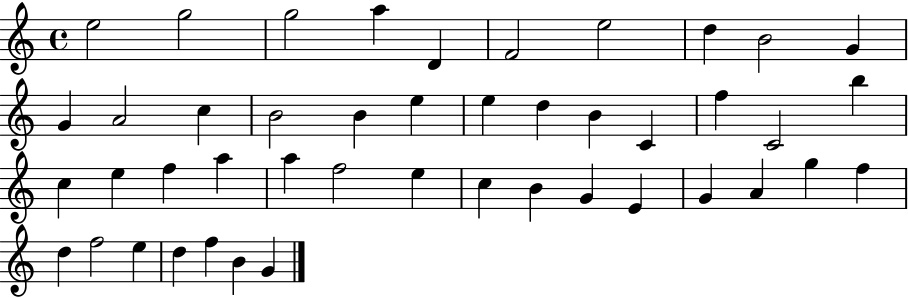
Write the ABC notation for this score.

X:1
T:
M:C
L:1/8
K:C
e4 g4 | g4 a2 D2 | F4 e4 | d2 B4 G2 |
G2 A4 c2 | B4 B2 e2 | e2 d2 B2 C2 | f2 C4 b2 |
c2 e2 f2 a2 | a2 f4 e2 | c2 B2 G2 E2 | G2 A2 g2 f2 |
d2 f4 e2 | d2 f2 B2 G2 |]